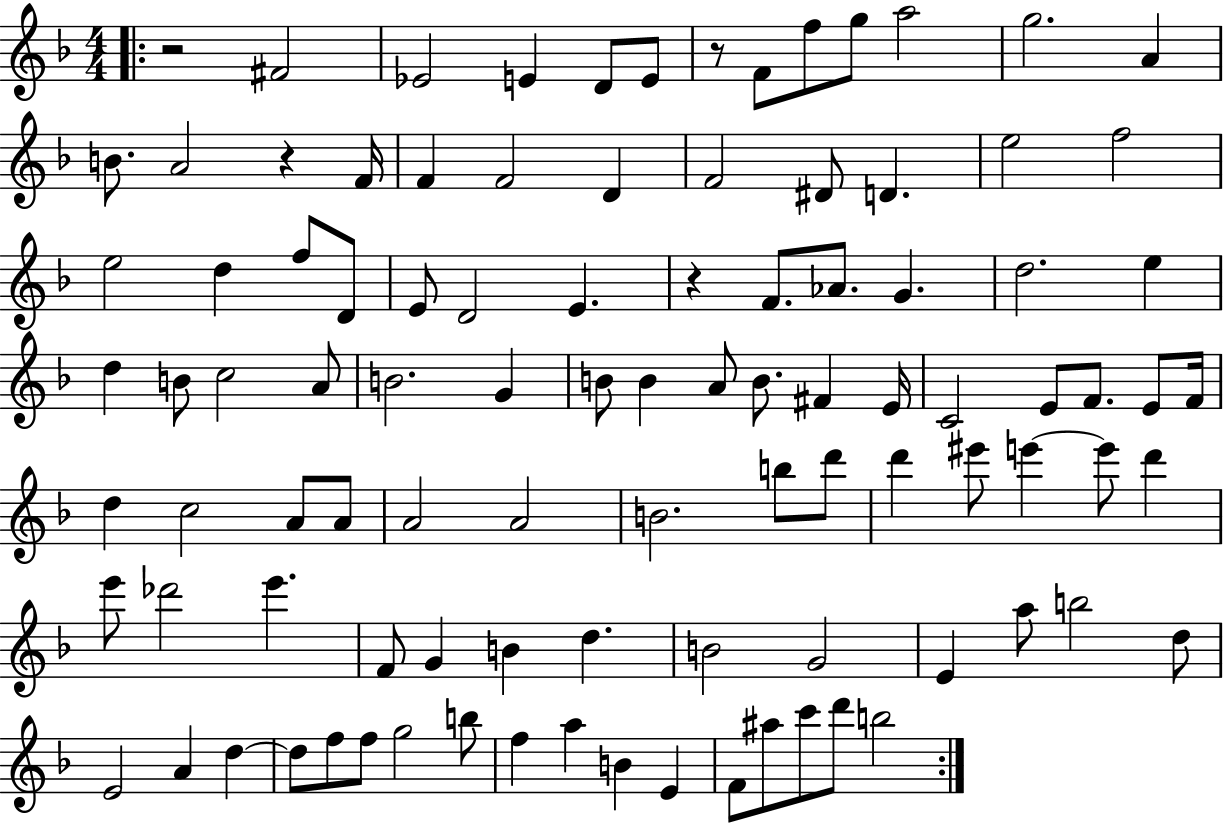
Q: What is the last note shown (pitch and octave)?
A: B5